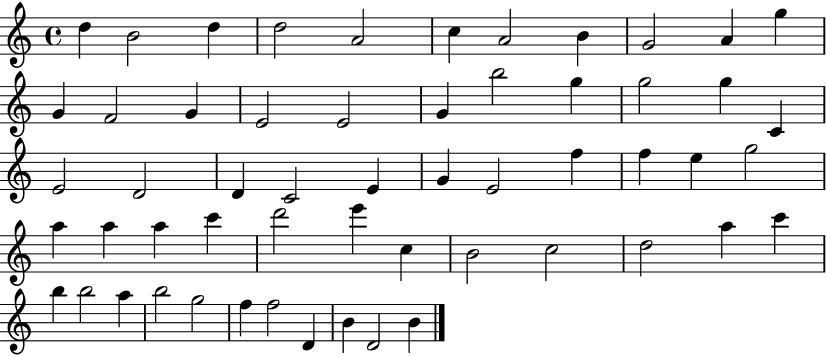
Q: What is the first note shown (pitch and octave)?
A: D5